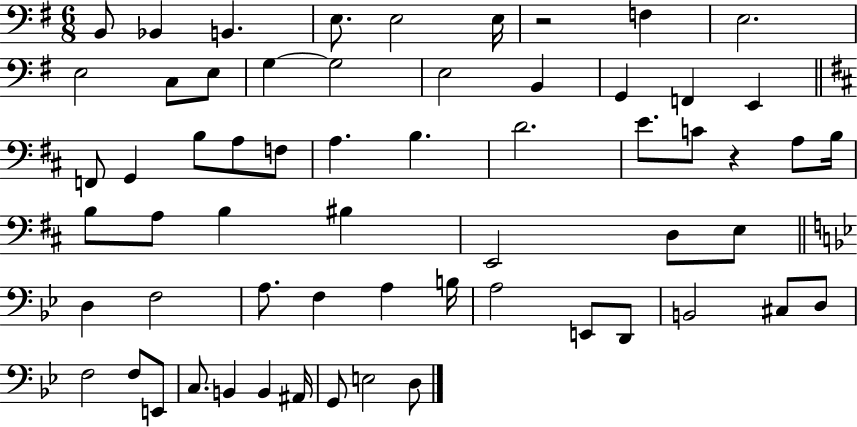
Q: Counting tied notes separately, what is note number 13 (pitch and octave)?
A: G3